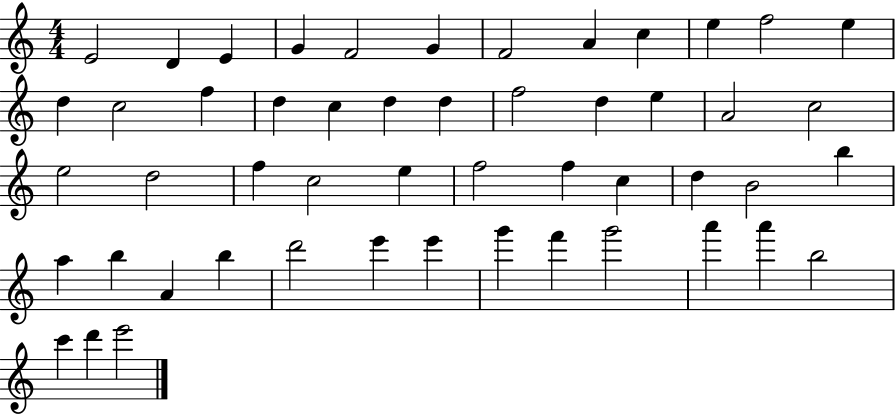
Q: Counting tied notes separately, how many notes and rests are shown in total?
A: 51